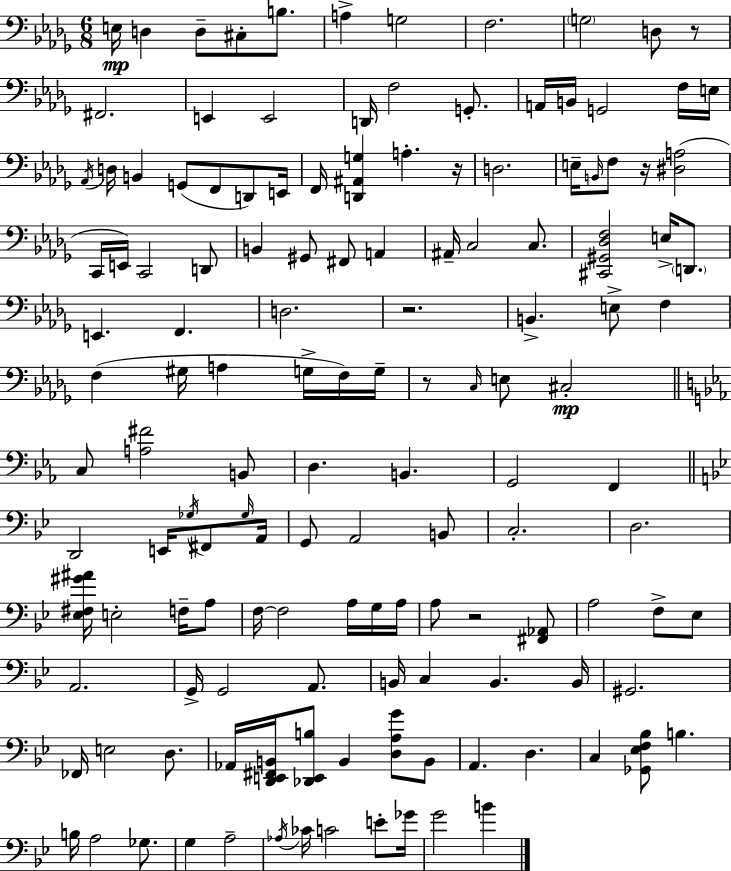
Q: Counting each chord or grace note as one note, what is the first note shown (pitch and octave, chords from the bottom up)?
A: E3